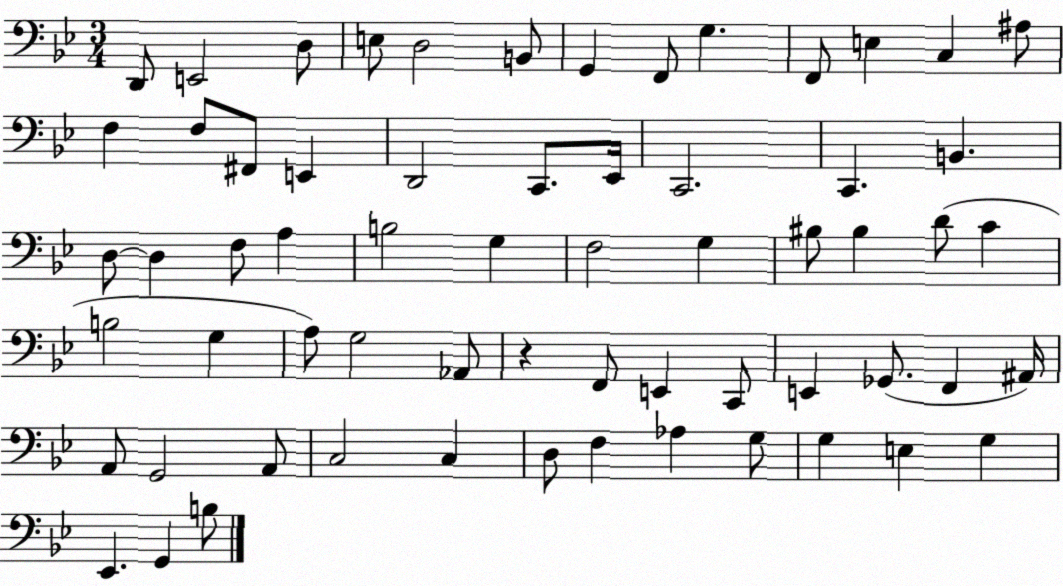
X:1
T:
M:3/4
L:1/8
K:Bb clef=bass
D,, =E,,4 D, | =E, D,4 =B,, | G,,2 F,, G,3 | F,, =E,2 C,2 ^A, |
F,2 F, ^F,, =E,,2 | D,,4 C,,3/2 E,,/2 | C,,6 | C,,3 =B,,3 |
D,- D,2 F, A,2 | =B,4 G,2 | F,4 G,2 | ^B, ^B,2 (D C2 |
=B,4 G,2 | A,) G,4 _A,, | z2 F,, =E,,2 C,, | =E,,2 (_G,,3/2 F,,2 ^A,,/2) |
A,, G,,4 A,, | C,4 C,2 | D, F,2 _A,2 G, | G,2 =E,2 G,2 |
E,,3 G,,2 =B, |]